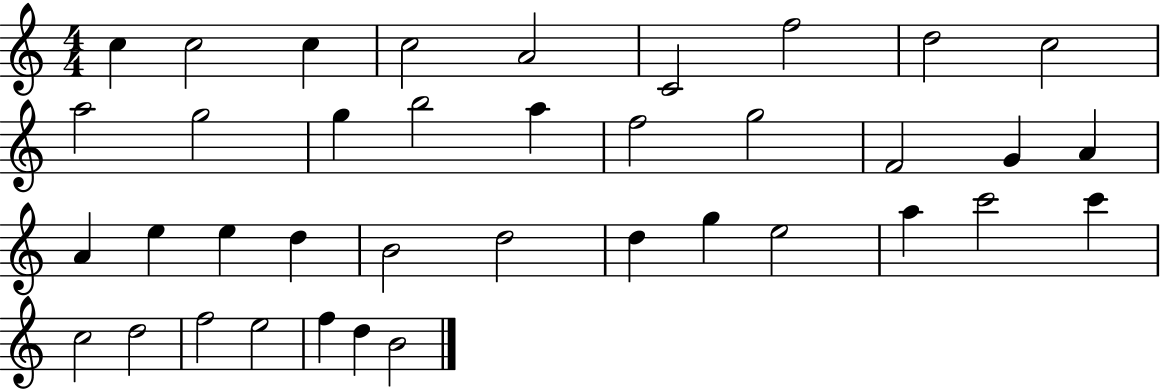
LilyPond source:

{
  \clef treble
  \numericTimeSignature
  \time 4/4
  \key c \major
  c''4 c''2 c''4 | c''2 a'2 | c'2 f''2 | d''2 c''2 | \break a''2 g''2 | g''4 b''2 a''4 | f''2 g''2 | f'2 g'4 a'4 | \break a'4 e''4 e''4 d''4 | b'2 d''2 | d''4 g''4 e''2 | a''4 c'''2 c'''4 | \break c''2 d''2 | f''2 e''2 | f''4 d''4 b'2 | \bar "|."
}